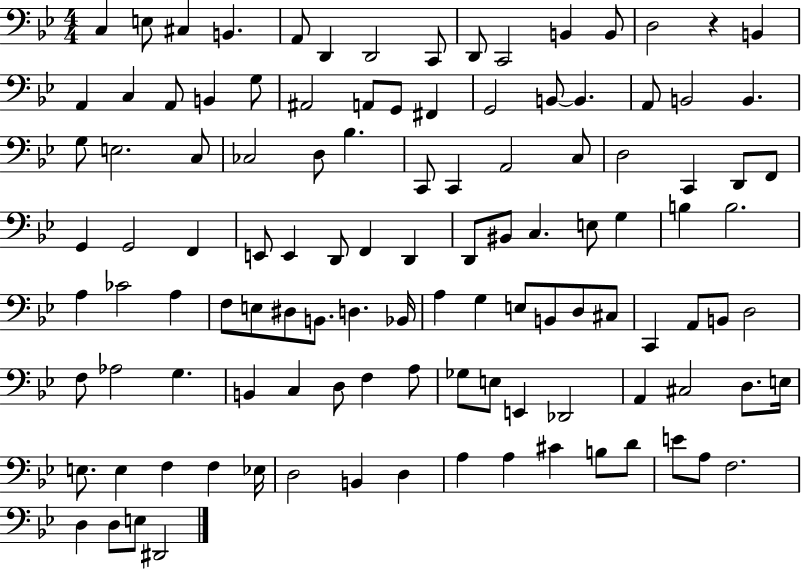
C3/q E3/e C#3/q B2/q. A2/e D2/q D2/h C2/e D2/e C2/h B2/q B2/e D3/h R/q B2/q A2/q C3/q A2/e B2/q G3/e A#2/h A2/e G2/e F#2/q G2/h B2/e B2/q. A2/e B2/h B2/q. G3/e E3/h. C3/e Cb3/h D3/e Bb3/q. C2/e C2/q A2/h C3/e D3/h C2/q D2/e F2/e G2/q G2/h F2/q E2/e E2/q D2/e F2/q D2/q D2/e B#2/e C3/q. E3/e G3/q B3/q B3/h. A3/q Cb4/h A3/q F3/e E3/e D#3/e B2/e. D3/q. Bb2/s A3/q G3/q E3/e B2/e D3/e C#3/e C2/q A2/e B2/e D3/h F3/e Ab3/h G3/q. B2/q C3/q D3/e F3/q A3/e Gb3/e E3/e E2/q Db2/h A2/q C#3/h D3/e. E3/s E3/e. E3/q F3/q F3/q Eb3/s D3/h B2/q D3/q A3/q A3/q C#4/q B3/e D4/e E4/e A3/e F3/h. D3/q D3/e E3/e D#2/h